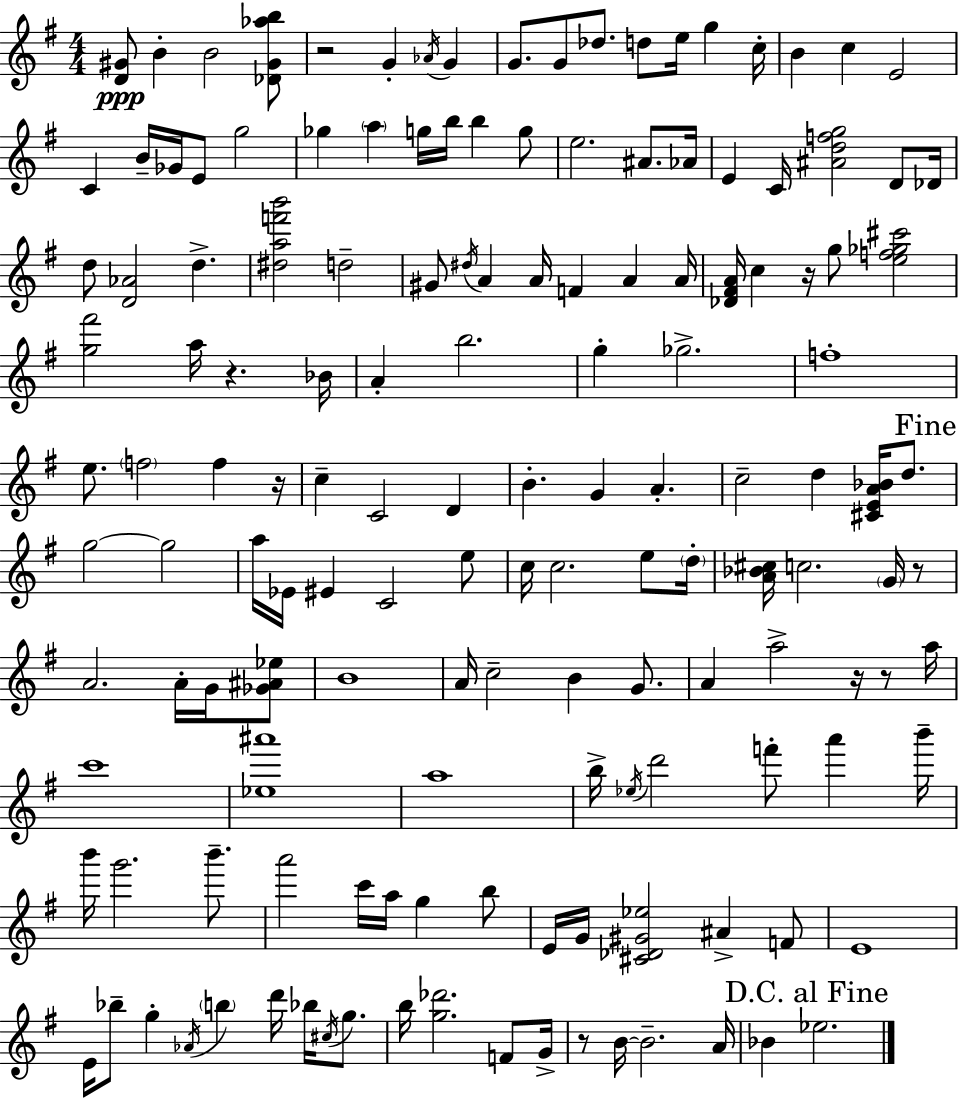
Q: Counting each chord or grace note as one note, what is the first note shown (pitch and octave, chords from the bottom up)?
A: [D4,G#4]